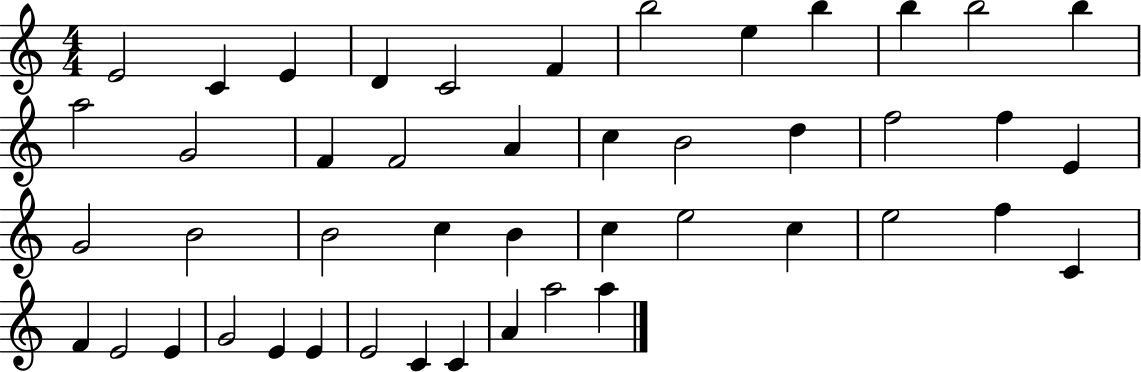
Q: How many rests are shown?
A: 0